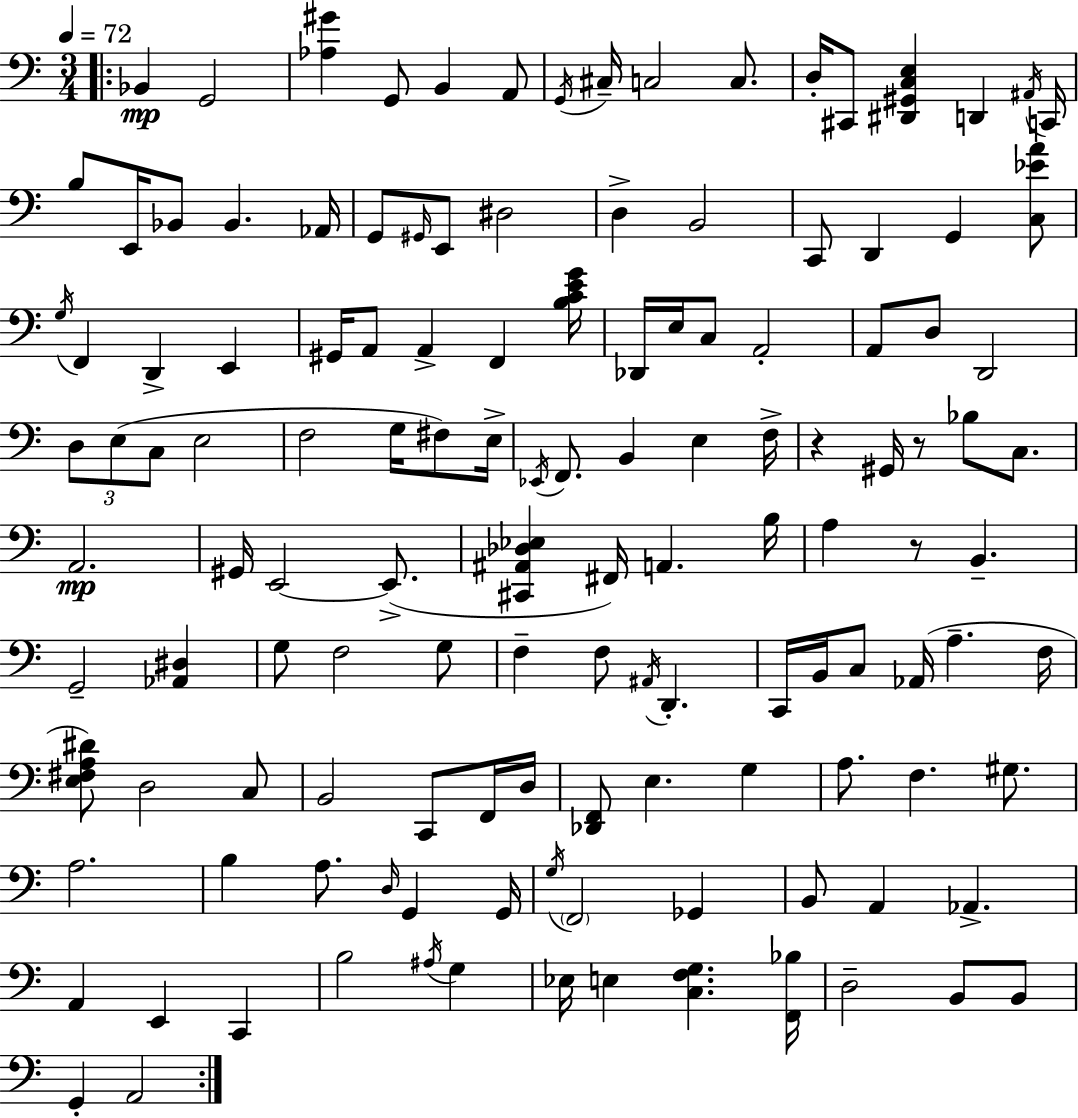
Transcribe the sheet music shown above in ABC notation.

X:1
T:
M:3/4
L:1/8
Q:1/4=72
K:Am clef=bass
|: !mp!_B,,2 G,,4 | [_A,^G]2 =G,, B,,2 =A,, | {/G,,/2} !tenuto!^C,/2 =C,4 =C,3/2 | .D,/2 ^C,, [^D,,^G,,=C,E,]2 =D,,2 {/^A,,/2} =C,,/2 |
B, E,,/2 _B,, _B,,3 _A,,/2 | G,, {^G,,/2} E,, ^D,4 | !accent!D,2 B,,4 | C,, D,,2 G,,2 [C,_EA] |
{/G,/2} F,,2 !accent!D,,2 E,,2 | ^G,,/2 A,, !accent!A,,2 F,,2 [B,CE=G]/2 | _D,,/2 E,/2 C, .A,,4 | A,, D, D,,4 |
(3D, (E, C, E,4 | F,4 G,/2 ^F,) !accent!E,/2 | {/_E,,/2} F,,3/2 B,,2 =E,2 !accent!F,/2 | z2 ^G,,/2 z _B, C,3/2 |
!mp!A,,6 | ^G,,/2 E,,4- (!accent!E,,3/2 | [^C,,^A,,_D,_E,]2 ^F,,/2) =A,,3 B,/2 | A,2 z !tenuto!B,,3 |
!tenuto!G,,4 [_A,,^D,]2 | G, F,4 G, | !tenuto!F,2 F, {/^A,,/2} .D,,3 | C,,/2 B,,/2 C, (_A,,/2 !tenuto!=A,3 F,/2 |
[E,^F,A,^D]) =D,4 C, | B,,4 C,, F,,/2 D,/2 | [_D,,F,,] E,3 G,2 | A,3/2 F,3 ^G,3/2 |
A,6 | B,2 A,3/2 {D,/2} G,,2 G,,/2 | {/G,/2} F,,4 _G,,2 | B,, A,,2 !accent!_A,,3 |
A,,2 E,,2 C,,2 | B,4 {/^A,/2} G,2 | _E,/2 =E,2 [C,F,G,]3 [F,,_B,]/2 | !tenuto!D,4 B,, B,, |
.G,,2 A,,4 :|